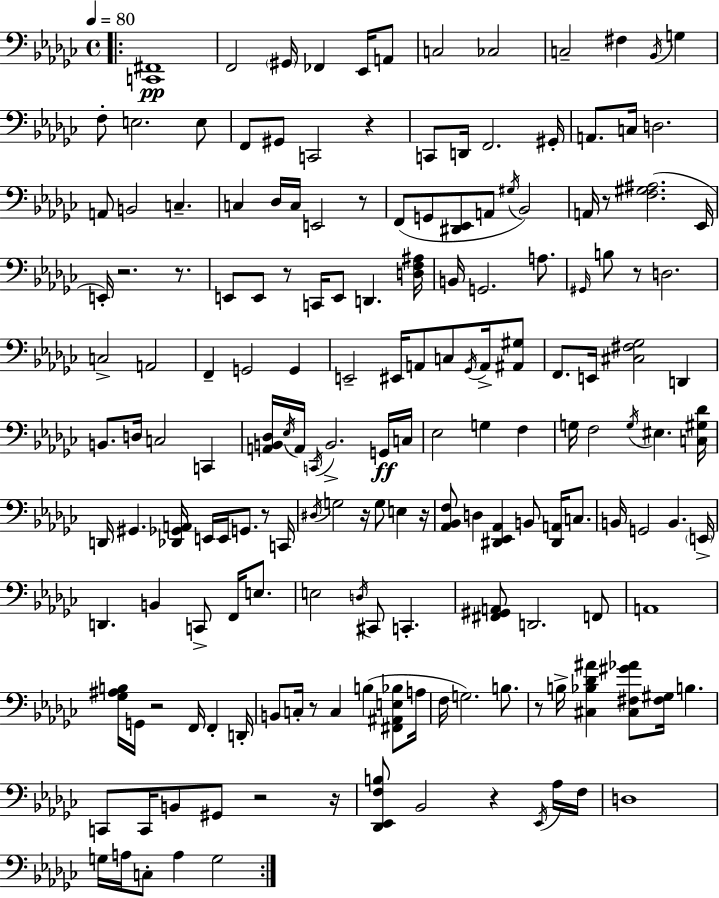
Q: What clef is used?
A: bass